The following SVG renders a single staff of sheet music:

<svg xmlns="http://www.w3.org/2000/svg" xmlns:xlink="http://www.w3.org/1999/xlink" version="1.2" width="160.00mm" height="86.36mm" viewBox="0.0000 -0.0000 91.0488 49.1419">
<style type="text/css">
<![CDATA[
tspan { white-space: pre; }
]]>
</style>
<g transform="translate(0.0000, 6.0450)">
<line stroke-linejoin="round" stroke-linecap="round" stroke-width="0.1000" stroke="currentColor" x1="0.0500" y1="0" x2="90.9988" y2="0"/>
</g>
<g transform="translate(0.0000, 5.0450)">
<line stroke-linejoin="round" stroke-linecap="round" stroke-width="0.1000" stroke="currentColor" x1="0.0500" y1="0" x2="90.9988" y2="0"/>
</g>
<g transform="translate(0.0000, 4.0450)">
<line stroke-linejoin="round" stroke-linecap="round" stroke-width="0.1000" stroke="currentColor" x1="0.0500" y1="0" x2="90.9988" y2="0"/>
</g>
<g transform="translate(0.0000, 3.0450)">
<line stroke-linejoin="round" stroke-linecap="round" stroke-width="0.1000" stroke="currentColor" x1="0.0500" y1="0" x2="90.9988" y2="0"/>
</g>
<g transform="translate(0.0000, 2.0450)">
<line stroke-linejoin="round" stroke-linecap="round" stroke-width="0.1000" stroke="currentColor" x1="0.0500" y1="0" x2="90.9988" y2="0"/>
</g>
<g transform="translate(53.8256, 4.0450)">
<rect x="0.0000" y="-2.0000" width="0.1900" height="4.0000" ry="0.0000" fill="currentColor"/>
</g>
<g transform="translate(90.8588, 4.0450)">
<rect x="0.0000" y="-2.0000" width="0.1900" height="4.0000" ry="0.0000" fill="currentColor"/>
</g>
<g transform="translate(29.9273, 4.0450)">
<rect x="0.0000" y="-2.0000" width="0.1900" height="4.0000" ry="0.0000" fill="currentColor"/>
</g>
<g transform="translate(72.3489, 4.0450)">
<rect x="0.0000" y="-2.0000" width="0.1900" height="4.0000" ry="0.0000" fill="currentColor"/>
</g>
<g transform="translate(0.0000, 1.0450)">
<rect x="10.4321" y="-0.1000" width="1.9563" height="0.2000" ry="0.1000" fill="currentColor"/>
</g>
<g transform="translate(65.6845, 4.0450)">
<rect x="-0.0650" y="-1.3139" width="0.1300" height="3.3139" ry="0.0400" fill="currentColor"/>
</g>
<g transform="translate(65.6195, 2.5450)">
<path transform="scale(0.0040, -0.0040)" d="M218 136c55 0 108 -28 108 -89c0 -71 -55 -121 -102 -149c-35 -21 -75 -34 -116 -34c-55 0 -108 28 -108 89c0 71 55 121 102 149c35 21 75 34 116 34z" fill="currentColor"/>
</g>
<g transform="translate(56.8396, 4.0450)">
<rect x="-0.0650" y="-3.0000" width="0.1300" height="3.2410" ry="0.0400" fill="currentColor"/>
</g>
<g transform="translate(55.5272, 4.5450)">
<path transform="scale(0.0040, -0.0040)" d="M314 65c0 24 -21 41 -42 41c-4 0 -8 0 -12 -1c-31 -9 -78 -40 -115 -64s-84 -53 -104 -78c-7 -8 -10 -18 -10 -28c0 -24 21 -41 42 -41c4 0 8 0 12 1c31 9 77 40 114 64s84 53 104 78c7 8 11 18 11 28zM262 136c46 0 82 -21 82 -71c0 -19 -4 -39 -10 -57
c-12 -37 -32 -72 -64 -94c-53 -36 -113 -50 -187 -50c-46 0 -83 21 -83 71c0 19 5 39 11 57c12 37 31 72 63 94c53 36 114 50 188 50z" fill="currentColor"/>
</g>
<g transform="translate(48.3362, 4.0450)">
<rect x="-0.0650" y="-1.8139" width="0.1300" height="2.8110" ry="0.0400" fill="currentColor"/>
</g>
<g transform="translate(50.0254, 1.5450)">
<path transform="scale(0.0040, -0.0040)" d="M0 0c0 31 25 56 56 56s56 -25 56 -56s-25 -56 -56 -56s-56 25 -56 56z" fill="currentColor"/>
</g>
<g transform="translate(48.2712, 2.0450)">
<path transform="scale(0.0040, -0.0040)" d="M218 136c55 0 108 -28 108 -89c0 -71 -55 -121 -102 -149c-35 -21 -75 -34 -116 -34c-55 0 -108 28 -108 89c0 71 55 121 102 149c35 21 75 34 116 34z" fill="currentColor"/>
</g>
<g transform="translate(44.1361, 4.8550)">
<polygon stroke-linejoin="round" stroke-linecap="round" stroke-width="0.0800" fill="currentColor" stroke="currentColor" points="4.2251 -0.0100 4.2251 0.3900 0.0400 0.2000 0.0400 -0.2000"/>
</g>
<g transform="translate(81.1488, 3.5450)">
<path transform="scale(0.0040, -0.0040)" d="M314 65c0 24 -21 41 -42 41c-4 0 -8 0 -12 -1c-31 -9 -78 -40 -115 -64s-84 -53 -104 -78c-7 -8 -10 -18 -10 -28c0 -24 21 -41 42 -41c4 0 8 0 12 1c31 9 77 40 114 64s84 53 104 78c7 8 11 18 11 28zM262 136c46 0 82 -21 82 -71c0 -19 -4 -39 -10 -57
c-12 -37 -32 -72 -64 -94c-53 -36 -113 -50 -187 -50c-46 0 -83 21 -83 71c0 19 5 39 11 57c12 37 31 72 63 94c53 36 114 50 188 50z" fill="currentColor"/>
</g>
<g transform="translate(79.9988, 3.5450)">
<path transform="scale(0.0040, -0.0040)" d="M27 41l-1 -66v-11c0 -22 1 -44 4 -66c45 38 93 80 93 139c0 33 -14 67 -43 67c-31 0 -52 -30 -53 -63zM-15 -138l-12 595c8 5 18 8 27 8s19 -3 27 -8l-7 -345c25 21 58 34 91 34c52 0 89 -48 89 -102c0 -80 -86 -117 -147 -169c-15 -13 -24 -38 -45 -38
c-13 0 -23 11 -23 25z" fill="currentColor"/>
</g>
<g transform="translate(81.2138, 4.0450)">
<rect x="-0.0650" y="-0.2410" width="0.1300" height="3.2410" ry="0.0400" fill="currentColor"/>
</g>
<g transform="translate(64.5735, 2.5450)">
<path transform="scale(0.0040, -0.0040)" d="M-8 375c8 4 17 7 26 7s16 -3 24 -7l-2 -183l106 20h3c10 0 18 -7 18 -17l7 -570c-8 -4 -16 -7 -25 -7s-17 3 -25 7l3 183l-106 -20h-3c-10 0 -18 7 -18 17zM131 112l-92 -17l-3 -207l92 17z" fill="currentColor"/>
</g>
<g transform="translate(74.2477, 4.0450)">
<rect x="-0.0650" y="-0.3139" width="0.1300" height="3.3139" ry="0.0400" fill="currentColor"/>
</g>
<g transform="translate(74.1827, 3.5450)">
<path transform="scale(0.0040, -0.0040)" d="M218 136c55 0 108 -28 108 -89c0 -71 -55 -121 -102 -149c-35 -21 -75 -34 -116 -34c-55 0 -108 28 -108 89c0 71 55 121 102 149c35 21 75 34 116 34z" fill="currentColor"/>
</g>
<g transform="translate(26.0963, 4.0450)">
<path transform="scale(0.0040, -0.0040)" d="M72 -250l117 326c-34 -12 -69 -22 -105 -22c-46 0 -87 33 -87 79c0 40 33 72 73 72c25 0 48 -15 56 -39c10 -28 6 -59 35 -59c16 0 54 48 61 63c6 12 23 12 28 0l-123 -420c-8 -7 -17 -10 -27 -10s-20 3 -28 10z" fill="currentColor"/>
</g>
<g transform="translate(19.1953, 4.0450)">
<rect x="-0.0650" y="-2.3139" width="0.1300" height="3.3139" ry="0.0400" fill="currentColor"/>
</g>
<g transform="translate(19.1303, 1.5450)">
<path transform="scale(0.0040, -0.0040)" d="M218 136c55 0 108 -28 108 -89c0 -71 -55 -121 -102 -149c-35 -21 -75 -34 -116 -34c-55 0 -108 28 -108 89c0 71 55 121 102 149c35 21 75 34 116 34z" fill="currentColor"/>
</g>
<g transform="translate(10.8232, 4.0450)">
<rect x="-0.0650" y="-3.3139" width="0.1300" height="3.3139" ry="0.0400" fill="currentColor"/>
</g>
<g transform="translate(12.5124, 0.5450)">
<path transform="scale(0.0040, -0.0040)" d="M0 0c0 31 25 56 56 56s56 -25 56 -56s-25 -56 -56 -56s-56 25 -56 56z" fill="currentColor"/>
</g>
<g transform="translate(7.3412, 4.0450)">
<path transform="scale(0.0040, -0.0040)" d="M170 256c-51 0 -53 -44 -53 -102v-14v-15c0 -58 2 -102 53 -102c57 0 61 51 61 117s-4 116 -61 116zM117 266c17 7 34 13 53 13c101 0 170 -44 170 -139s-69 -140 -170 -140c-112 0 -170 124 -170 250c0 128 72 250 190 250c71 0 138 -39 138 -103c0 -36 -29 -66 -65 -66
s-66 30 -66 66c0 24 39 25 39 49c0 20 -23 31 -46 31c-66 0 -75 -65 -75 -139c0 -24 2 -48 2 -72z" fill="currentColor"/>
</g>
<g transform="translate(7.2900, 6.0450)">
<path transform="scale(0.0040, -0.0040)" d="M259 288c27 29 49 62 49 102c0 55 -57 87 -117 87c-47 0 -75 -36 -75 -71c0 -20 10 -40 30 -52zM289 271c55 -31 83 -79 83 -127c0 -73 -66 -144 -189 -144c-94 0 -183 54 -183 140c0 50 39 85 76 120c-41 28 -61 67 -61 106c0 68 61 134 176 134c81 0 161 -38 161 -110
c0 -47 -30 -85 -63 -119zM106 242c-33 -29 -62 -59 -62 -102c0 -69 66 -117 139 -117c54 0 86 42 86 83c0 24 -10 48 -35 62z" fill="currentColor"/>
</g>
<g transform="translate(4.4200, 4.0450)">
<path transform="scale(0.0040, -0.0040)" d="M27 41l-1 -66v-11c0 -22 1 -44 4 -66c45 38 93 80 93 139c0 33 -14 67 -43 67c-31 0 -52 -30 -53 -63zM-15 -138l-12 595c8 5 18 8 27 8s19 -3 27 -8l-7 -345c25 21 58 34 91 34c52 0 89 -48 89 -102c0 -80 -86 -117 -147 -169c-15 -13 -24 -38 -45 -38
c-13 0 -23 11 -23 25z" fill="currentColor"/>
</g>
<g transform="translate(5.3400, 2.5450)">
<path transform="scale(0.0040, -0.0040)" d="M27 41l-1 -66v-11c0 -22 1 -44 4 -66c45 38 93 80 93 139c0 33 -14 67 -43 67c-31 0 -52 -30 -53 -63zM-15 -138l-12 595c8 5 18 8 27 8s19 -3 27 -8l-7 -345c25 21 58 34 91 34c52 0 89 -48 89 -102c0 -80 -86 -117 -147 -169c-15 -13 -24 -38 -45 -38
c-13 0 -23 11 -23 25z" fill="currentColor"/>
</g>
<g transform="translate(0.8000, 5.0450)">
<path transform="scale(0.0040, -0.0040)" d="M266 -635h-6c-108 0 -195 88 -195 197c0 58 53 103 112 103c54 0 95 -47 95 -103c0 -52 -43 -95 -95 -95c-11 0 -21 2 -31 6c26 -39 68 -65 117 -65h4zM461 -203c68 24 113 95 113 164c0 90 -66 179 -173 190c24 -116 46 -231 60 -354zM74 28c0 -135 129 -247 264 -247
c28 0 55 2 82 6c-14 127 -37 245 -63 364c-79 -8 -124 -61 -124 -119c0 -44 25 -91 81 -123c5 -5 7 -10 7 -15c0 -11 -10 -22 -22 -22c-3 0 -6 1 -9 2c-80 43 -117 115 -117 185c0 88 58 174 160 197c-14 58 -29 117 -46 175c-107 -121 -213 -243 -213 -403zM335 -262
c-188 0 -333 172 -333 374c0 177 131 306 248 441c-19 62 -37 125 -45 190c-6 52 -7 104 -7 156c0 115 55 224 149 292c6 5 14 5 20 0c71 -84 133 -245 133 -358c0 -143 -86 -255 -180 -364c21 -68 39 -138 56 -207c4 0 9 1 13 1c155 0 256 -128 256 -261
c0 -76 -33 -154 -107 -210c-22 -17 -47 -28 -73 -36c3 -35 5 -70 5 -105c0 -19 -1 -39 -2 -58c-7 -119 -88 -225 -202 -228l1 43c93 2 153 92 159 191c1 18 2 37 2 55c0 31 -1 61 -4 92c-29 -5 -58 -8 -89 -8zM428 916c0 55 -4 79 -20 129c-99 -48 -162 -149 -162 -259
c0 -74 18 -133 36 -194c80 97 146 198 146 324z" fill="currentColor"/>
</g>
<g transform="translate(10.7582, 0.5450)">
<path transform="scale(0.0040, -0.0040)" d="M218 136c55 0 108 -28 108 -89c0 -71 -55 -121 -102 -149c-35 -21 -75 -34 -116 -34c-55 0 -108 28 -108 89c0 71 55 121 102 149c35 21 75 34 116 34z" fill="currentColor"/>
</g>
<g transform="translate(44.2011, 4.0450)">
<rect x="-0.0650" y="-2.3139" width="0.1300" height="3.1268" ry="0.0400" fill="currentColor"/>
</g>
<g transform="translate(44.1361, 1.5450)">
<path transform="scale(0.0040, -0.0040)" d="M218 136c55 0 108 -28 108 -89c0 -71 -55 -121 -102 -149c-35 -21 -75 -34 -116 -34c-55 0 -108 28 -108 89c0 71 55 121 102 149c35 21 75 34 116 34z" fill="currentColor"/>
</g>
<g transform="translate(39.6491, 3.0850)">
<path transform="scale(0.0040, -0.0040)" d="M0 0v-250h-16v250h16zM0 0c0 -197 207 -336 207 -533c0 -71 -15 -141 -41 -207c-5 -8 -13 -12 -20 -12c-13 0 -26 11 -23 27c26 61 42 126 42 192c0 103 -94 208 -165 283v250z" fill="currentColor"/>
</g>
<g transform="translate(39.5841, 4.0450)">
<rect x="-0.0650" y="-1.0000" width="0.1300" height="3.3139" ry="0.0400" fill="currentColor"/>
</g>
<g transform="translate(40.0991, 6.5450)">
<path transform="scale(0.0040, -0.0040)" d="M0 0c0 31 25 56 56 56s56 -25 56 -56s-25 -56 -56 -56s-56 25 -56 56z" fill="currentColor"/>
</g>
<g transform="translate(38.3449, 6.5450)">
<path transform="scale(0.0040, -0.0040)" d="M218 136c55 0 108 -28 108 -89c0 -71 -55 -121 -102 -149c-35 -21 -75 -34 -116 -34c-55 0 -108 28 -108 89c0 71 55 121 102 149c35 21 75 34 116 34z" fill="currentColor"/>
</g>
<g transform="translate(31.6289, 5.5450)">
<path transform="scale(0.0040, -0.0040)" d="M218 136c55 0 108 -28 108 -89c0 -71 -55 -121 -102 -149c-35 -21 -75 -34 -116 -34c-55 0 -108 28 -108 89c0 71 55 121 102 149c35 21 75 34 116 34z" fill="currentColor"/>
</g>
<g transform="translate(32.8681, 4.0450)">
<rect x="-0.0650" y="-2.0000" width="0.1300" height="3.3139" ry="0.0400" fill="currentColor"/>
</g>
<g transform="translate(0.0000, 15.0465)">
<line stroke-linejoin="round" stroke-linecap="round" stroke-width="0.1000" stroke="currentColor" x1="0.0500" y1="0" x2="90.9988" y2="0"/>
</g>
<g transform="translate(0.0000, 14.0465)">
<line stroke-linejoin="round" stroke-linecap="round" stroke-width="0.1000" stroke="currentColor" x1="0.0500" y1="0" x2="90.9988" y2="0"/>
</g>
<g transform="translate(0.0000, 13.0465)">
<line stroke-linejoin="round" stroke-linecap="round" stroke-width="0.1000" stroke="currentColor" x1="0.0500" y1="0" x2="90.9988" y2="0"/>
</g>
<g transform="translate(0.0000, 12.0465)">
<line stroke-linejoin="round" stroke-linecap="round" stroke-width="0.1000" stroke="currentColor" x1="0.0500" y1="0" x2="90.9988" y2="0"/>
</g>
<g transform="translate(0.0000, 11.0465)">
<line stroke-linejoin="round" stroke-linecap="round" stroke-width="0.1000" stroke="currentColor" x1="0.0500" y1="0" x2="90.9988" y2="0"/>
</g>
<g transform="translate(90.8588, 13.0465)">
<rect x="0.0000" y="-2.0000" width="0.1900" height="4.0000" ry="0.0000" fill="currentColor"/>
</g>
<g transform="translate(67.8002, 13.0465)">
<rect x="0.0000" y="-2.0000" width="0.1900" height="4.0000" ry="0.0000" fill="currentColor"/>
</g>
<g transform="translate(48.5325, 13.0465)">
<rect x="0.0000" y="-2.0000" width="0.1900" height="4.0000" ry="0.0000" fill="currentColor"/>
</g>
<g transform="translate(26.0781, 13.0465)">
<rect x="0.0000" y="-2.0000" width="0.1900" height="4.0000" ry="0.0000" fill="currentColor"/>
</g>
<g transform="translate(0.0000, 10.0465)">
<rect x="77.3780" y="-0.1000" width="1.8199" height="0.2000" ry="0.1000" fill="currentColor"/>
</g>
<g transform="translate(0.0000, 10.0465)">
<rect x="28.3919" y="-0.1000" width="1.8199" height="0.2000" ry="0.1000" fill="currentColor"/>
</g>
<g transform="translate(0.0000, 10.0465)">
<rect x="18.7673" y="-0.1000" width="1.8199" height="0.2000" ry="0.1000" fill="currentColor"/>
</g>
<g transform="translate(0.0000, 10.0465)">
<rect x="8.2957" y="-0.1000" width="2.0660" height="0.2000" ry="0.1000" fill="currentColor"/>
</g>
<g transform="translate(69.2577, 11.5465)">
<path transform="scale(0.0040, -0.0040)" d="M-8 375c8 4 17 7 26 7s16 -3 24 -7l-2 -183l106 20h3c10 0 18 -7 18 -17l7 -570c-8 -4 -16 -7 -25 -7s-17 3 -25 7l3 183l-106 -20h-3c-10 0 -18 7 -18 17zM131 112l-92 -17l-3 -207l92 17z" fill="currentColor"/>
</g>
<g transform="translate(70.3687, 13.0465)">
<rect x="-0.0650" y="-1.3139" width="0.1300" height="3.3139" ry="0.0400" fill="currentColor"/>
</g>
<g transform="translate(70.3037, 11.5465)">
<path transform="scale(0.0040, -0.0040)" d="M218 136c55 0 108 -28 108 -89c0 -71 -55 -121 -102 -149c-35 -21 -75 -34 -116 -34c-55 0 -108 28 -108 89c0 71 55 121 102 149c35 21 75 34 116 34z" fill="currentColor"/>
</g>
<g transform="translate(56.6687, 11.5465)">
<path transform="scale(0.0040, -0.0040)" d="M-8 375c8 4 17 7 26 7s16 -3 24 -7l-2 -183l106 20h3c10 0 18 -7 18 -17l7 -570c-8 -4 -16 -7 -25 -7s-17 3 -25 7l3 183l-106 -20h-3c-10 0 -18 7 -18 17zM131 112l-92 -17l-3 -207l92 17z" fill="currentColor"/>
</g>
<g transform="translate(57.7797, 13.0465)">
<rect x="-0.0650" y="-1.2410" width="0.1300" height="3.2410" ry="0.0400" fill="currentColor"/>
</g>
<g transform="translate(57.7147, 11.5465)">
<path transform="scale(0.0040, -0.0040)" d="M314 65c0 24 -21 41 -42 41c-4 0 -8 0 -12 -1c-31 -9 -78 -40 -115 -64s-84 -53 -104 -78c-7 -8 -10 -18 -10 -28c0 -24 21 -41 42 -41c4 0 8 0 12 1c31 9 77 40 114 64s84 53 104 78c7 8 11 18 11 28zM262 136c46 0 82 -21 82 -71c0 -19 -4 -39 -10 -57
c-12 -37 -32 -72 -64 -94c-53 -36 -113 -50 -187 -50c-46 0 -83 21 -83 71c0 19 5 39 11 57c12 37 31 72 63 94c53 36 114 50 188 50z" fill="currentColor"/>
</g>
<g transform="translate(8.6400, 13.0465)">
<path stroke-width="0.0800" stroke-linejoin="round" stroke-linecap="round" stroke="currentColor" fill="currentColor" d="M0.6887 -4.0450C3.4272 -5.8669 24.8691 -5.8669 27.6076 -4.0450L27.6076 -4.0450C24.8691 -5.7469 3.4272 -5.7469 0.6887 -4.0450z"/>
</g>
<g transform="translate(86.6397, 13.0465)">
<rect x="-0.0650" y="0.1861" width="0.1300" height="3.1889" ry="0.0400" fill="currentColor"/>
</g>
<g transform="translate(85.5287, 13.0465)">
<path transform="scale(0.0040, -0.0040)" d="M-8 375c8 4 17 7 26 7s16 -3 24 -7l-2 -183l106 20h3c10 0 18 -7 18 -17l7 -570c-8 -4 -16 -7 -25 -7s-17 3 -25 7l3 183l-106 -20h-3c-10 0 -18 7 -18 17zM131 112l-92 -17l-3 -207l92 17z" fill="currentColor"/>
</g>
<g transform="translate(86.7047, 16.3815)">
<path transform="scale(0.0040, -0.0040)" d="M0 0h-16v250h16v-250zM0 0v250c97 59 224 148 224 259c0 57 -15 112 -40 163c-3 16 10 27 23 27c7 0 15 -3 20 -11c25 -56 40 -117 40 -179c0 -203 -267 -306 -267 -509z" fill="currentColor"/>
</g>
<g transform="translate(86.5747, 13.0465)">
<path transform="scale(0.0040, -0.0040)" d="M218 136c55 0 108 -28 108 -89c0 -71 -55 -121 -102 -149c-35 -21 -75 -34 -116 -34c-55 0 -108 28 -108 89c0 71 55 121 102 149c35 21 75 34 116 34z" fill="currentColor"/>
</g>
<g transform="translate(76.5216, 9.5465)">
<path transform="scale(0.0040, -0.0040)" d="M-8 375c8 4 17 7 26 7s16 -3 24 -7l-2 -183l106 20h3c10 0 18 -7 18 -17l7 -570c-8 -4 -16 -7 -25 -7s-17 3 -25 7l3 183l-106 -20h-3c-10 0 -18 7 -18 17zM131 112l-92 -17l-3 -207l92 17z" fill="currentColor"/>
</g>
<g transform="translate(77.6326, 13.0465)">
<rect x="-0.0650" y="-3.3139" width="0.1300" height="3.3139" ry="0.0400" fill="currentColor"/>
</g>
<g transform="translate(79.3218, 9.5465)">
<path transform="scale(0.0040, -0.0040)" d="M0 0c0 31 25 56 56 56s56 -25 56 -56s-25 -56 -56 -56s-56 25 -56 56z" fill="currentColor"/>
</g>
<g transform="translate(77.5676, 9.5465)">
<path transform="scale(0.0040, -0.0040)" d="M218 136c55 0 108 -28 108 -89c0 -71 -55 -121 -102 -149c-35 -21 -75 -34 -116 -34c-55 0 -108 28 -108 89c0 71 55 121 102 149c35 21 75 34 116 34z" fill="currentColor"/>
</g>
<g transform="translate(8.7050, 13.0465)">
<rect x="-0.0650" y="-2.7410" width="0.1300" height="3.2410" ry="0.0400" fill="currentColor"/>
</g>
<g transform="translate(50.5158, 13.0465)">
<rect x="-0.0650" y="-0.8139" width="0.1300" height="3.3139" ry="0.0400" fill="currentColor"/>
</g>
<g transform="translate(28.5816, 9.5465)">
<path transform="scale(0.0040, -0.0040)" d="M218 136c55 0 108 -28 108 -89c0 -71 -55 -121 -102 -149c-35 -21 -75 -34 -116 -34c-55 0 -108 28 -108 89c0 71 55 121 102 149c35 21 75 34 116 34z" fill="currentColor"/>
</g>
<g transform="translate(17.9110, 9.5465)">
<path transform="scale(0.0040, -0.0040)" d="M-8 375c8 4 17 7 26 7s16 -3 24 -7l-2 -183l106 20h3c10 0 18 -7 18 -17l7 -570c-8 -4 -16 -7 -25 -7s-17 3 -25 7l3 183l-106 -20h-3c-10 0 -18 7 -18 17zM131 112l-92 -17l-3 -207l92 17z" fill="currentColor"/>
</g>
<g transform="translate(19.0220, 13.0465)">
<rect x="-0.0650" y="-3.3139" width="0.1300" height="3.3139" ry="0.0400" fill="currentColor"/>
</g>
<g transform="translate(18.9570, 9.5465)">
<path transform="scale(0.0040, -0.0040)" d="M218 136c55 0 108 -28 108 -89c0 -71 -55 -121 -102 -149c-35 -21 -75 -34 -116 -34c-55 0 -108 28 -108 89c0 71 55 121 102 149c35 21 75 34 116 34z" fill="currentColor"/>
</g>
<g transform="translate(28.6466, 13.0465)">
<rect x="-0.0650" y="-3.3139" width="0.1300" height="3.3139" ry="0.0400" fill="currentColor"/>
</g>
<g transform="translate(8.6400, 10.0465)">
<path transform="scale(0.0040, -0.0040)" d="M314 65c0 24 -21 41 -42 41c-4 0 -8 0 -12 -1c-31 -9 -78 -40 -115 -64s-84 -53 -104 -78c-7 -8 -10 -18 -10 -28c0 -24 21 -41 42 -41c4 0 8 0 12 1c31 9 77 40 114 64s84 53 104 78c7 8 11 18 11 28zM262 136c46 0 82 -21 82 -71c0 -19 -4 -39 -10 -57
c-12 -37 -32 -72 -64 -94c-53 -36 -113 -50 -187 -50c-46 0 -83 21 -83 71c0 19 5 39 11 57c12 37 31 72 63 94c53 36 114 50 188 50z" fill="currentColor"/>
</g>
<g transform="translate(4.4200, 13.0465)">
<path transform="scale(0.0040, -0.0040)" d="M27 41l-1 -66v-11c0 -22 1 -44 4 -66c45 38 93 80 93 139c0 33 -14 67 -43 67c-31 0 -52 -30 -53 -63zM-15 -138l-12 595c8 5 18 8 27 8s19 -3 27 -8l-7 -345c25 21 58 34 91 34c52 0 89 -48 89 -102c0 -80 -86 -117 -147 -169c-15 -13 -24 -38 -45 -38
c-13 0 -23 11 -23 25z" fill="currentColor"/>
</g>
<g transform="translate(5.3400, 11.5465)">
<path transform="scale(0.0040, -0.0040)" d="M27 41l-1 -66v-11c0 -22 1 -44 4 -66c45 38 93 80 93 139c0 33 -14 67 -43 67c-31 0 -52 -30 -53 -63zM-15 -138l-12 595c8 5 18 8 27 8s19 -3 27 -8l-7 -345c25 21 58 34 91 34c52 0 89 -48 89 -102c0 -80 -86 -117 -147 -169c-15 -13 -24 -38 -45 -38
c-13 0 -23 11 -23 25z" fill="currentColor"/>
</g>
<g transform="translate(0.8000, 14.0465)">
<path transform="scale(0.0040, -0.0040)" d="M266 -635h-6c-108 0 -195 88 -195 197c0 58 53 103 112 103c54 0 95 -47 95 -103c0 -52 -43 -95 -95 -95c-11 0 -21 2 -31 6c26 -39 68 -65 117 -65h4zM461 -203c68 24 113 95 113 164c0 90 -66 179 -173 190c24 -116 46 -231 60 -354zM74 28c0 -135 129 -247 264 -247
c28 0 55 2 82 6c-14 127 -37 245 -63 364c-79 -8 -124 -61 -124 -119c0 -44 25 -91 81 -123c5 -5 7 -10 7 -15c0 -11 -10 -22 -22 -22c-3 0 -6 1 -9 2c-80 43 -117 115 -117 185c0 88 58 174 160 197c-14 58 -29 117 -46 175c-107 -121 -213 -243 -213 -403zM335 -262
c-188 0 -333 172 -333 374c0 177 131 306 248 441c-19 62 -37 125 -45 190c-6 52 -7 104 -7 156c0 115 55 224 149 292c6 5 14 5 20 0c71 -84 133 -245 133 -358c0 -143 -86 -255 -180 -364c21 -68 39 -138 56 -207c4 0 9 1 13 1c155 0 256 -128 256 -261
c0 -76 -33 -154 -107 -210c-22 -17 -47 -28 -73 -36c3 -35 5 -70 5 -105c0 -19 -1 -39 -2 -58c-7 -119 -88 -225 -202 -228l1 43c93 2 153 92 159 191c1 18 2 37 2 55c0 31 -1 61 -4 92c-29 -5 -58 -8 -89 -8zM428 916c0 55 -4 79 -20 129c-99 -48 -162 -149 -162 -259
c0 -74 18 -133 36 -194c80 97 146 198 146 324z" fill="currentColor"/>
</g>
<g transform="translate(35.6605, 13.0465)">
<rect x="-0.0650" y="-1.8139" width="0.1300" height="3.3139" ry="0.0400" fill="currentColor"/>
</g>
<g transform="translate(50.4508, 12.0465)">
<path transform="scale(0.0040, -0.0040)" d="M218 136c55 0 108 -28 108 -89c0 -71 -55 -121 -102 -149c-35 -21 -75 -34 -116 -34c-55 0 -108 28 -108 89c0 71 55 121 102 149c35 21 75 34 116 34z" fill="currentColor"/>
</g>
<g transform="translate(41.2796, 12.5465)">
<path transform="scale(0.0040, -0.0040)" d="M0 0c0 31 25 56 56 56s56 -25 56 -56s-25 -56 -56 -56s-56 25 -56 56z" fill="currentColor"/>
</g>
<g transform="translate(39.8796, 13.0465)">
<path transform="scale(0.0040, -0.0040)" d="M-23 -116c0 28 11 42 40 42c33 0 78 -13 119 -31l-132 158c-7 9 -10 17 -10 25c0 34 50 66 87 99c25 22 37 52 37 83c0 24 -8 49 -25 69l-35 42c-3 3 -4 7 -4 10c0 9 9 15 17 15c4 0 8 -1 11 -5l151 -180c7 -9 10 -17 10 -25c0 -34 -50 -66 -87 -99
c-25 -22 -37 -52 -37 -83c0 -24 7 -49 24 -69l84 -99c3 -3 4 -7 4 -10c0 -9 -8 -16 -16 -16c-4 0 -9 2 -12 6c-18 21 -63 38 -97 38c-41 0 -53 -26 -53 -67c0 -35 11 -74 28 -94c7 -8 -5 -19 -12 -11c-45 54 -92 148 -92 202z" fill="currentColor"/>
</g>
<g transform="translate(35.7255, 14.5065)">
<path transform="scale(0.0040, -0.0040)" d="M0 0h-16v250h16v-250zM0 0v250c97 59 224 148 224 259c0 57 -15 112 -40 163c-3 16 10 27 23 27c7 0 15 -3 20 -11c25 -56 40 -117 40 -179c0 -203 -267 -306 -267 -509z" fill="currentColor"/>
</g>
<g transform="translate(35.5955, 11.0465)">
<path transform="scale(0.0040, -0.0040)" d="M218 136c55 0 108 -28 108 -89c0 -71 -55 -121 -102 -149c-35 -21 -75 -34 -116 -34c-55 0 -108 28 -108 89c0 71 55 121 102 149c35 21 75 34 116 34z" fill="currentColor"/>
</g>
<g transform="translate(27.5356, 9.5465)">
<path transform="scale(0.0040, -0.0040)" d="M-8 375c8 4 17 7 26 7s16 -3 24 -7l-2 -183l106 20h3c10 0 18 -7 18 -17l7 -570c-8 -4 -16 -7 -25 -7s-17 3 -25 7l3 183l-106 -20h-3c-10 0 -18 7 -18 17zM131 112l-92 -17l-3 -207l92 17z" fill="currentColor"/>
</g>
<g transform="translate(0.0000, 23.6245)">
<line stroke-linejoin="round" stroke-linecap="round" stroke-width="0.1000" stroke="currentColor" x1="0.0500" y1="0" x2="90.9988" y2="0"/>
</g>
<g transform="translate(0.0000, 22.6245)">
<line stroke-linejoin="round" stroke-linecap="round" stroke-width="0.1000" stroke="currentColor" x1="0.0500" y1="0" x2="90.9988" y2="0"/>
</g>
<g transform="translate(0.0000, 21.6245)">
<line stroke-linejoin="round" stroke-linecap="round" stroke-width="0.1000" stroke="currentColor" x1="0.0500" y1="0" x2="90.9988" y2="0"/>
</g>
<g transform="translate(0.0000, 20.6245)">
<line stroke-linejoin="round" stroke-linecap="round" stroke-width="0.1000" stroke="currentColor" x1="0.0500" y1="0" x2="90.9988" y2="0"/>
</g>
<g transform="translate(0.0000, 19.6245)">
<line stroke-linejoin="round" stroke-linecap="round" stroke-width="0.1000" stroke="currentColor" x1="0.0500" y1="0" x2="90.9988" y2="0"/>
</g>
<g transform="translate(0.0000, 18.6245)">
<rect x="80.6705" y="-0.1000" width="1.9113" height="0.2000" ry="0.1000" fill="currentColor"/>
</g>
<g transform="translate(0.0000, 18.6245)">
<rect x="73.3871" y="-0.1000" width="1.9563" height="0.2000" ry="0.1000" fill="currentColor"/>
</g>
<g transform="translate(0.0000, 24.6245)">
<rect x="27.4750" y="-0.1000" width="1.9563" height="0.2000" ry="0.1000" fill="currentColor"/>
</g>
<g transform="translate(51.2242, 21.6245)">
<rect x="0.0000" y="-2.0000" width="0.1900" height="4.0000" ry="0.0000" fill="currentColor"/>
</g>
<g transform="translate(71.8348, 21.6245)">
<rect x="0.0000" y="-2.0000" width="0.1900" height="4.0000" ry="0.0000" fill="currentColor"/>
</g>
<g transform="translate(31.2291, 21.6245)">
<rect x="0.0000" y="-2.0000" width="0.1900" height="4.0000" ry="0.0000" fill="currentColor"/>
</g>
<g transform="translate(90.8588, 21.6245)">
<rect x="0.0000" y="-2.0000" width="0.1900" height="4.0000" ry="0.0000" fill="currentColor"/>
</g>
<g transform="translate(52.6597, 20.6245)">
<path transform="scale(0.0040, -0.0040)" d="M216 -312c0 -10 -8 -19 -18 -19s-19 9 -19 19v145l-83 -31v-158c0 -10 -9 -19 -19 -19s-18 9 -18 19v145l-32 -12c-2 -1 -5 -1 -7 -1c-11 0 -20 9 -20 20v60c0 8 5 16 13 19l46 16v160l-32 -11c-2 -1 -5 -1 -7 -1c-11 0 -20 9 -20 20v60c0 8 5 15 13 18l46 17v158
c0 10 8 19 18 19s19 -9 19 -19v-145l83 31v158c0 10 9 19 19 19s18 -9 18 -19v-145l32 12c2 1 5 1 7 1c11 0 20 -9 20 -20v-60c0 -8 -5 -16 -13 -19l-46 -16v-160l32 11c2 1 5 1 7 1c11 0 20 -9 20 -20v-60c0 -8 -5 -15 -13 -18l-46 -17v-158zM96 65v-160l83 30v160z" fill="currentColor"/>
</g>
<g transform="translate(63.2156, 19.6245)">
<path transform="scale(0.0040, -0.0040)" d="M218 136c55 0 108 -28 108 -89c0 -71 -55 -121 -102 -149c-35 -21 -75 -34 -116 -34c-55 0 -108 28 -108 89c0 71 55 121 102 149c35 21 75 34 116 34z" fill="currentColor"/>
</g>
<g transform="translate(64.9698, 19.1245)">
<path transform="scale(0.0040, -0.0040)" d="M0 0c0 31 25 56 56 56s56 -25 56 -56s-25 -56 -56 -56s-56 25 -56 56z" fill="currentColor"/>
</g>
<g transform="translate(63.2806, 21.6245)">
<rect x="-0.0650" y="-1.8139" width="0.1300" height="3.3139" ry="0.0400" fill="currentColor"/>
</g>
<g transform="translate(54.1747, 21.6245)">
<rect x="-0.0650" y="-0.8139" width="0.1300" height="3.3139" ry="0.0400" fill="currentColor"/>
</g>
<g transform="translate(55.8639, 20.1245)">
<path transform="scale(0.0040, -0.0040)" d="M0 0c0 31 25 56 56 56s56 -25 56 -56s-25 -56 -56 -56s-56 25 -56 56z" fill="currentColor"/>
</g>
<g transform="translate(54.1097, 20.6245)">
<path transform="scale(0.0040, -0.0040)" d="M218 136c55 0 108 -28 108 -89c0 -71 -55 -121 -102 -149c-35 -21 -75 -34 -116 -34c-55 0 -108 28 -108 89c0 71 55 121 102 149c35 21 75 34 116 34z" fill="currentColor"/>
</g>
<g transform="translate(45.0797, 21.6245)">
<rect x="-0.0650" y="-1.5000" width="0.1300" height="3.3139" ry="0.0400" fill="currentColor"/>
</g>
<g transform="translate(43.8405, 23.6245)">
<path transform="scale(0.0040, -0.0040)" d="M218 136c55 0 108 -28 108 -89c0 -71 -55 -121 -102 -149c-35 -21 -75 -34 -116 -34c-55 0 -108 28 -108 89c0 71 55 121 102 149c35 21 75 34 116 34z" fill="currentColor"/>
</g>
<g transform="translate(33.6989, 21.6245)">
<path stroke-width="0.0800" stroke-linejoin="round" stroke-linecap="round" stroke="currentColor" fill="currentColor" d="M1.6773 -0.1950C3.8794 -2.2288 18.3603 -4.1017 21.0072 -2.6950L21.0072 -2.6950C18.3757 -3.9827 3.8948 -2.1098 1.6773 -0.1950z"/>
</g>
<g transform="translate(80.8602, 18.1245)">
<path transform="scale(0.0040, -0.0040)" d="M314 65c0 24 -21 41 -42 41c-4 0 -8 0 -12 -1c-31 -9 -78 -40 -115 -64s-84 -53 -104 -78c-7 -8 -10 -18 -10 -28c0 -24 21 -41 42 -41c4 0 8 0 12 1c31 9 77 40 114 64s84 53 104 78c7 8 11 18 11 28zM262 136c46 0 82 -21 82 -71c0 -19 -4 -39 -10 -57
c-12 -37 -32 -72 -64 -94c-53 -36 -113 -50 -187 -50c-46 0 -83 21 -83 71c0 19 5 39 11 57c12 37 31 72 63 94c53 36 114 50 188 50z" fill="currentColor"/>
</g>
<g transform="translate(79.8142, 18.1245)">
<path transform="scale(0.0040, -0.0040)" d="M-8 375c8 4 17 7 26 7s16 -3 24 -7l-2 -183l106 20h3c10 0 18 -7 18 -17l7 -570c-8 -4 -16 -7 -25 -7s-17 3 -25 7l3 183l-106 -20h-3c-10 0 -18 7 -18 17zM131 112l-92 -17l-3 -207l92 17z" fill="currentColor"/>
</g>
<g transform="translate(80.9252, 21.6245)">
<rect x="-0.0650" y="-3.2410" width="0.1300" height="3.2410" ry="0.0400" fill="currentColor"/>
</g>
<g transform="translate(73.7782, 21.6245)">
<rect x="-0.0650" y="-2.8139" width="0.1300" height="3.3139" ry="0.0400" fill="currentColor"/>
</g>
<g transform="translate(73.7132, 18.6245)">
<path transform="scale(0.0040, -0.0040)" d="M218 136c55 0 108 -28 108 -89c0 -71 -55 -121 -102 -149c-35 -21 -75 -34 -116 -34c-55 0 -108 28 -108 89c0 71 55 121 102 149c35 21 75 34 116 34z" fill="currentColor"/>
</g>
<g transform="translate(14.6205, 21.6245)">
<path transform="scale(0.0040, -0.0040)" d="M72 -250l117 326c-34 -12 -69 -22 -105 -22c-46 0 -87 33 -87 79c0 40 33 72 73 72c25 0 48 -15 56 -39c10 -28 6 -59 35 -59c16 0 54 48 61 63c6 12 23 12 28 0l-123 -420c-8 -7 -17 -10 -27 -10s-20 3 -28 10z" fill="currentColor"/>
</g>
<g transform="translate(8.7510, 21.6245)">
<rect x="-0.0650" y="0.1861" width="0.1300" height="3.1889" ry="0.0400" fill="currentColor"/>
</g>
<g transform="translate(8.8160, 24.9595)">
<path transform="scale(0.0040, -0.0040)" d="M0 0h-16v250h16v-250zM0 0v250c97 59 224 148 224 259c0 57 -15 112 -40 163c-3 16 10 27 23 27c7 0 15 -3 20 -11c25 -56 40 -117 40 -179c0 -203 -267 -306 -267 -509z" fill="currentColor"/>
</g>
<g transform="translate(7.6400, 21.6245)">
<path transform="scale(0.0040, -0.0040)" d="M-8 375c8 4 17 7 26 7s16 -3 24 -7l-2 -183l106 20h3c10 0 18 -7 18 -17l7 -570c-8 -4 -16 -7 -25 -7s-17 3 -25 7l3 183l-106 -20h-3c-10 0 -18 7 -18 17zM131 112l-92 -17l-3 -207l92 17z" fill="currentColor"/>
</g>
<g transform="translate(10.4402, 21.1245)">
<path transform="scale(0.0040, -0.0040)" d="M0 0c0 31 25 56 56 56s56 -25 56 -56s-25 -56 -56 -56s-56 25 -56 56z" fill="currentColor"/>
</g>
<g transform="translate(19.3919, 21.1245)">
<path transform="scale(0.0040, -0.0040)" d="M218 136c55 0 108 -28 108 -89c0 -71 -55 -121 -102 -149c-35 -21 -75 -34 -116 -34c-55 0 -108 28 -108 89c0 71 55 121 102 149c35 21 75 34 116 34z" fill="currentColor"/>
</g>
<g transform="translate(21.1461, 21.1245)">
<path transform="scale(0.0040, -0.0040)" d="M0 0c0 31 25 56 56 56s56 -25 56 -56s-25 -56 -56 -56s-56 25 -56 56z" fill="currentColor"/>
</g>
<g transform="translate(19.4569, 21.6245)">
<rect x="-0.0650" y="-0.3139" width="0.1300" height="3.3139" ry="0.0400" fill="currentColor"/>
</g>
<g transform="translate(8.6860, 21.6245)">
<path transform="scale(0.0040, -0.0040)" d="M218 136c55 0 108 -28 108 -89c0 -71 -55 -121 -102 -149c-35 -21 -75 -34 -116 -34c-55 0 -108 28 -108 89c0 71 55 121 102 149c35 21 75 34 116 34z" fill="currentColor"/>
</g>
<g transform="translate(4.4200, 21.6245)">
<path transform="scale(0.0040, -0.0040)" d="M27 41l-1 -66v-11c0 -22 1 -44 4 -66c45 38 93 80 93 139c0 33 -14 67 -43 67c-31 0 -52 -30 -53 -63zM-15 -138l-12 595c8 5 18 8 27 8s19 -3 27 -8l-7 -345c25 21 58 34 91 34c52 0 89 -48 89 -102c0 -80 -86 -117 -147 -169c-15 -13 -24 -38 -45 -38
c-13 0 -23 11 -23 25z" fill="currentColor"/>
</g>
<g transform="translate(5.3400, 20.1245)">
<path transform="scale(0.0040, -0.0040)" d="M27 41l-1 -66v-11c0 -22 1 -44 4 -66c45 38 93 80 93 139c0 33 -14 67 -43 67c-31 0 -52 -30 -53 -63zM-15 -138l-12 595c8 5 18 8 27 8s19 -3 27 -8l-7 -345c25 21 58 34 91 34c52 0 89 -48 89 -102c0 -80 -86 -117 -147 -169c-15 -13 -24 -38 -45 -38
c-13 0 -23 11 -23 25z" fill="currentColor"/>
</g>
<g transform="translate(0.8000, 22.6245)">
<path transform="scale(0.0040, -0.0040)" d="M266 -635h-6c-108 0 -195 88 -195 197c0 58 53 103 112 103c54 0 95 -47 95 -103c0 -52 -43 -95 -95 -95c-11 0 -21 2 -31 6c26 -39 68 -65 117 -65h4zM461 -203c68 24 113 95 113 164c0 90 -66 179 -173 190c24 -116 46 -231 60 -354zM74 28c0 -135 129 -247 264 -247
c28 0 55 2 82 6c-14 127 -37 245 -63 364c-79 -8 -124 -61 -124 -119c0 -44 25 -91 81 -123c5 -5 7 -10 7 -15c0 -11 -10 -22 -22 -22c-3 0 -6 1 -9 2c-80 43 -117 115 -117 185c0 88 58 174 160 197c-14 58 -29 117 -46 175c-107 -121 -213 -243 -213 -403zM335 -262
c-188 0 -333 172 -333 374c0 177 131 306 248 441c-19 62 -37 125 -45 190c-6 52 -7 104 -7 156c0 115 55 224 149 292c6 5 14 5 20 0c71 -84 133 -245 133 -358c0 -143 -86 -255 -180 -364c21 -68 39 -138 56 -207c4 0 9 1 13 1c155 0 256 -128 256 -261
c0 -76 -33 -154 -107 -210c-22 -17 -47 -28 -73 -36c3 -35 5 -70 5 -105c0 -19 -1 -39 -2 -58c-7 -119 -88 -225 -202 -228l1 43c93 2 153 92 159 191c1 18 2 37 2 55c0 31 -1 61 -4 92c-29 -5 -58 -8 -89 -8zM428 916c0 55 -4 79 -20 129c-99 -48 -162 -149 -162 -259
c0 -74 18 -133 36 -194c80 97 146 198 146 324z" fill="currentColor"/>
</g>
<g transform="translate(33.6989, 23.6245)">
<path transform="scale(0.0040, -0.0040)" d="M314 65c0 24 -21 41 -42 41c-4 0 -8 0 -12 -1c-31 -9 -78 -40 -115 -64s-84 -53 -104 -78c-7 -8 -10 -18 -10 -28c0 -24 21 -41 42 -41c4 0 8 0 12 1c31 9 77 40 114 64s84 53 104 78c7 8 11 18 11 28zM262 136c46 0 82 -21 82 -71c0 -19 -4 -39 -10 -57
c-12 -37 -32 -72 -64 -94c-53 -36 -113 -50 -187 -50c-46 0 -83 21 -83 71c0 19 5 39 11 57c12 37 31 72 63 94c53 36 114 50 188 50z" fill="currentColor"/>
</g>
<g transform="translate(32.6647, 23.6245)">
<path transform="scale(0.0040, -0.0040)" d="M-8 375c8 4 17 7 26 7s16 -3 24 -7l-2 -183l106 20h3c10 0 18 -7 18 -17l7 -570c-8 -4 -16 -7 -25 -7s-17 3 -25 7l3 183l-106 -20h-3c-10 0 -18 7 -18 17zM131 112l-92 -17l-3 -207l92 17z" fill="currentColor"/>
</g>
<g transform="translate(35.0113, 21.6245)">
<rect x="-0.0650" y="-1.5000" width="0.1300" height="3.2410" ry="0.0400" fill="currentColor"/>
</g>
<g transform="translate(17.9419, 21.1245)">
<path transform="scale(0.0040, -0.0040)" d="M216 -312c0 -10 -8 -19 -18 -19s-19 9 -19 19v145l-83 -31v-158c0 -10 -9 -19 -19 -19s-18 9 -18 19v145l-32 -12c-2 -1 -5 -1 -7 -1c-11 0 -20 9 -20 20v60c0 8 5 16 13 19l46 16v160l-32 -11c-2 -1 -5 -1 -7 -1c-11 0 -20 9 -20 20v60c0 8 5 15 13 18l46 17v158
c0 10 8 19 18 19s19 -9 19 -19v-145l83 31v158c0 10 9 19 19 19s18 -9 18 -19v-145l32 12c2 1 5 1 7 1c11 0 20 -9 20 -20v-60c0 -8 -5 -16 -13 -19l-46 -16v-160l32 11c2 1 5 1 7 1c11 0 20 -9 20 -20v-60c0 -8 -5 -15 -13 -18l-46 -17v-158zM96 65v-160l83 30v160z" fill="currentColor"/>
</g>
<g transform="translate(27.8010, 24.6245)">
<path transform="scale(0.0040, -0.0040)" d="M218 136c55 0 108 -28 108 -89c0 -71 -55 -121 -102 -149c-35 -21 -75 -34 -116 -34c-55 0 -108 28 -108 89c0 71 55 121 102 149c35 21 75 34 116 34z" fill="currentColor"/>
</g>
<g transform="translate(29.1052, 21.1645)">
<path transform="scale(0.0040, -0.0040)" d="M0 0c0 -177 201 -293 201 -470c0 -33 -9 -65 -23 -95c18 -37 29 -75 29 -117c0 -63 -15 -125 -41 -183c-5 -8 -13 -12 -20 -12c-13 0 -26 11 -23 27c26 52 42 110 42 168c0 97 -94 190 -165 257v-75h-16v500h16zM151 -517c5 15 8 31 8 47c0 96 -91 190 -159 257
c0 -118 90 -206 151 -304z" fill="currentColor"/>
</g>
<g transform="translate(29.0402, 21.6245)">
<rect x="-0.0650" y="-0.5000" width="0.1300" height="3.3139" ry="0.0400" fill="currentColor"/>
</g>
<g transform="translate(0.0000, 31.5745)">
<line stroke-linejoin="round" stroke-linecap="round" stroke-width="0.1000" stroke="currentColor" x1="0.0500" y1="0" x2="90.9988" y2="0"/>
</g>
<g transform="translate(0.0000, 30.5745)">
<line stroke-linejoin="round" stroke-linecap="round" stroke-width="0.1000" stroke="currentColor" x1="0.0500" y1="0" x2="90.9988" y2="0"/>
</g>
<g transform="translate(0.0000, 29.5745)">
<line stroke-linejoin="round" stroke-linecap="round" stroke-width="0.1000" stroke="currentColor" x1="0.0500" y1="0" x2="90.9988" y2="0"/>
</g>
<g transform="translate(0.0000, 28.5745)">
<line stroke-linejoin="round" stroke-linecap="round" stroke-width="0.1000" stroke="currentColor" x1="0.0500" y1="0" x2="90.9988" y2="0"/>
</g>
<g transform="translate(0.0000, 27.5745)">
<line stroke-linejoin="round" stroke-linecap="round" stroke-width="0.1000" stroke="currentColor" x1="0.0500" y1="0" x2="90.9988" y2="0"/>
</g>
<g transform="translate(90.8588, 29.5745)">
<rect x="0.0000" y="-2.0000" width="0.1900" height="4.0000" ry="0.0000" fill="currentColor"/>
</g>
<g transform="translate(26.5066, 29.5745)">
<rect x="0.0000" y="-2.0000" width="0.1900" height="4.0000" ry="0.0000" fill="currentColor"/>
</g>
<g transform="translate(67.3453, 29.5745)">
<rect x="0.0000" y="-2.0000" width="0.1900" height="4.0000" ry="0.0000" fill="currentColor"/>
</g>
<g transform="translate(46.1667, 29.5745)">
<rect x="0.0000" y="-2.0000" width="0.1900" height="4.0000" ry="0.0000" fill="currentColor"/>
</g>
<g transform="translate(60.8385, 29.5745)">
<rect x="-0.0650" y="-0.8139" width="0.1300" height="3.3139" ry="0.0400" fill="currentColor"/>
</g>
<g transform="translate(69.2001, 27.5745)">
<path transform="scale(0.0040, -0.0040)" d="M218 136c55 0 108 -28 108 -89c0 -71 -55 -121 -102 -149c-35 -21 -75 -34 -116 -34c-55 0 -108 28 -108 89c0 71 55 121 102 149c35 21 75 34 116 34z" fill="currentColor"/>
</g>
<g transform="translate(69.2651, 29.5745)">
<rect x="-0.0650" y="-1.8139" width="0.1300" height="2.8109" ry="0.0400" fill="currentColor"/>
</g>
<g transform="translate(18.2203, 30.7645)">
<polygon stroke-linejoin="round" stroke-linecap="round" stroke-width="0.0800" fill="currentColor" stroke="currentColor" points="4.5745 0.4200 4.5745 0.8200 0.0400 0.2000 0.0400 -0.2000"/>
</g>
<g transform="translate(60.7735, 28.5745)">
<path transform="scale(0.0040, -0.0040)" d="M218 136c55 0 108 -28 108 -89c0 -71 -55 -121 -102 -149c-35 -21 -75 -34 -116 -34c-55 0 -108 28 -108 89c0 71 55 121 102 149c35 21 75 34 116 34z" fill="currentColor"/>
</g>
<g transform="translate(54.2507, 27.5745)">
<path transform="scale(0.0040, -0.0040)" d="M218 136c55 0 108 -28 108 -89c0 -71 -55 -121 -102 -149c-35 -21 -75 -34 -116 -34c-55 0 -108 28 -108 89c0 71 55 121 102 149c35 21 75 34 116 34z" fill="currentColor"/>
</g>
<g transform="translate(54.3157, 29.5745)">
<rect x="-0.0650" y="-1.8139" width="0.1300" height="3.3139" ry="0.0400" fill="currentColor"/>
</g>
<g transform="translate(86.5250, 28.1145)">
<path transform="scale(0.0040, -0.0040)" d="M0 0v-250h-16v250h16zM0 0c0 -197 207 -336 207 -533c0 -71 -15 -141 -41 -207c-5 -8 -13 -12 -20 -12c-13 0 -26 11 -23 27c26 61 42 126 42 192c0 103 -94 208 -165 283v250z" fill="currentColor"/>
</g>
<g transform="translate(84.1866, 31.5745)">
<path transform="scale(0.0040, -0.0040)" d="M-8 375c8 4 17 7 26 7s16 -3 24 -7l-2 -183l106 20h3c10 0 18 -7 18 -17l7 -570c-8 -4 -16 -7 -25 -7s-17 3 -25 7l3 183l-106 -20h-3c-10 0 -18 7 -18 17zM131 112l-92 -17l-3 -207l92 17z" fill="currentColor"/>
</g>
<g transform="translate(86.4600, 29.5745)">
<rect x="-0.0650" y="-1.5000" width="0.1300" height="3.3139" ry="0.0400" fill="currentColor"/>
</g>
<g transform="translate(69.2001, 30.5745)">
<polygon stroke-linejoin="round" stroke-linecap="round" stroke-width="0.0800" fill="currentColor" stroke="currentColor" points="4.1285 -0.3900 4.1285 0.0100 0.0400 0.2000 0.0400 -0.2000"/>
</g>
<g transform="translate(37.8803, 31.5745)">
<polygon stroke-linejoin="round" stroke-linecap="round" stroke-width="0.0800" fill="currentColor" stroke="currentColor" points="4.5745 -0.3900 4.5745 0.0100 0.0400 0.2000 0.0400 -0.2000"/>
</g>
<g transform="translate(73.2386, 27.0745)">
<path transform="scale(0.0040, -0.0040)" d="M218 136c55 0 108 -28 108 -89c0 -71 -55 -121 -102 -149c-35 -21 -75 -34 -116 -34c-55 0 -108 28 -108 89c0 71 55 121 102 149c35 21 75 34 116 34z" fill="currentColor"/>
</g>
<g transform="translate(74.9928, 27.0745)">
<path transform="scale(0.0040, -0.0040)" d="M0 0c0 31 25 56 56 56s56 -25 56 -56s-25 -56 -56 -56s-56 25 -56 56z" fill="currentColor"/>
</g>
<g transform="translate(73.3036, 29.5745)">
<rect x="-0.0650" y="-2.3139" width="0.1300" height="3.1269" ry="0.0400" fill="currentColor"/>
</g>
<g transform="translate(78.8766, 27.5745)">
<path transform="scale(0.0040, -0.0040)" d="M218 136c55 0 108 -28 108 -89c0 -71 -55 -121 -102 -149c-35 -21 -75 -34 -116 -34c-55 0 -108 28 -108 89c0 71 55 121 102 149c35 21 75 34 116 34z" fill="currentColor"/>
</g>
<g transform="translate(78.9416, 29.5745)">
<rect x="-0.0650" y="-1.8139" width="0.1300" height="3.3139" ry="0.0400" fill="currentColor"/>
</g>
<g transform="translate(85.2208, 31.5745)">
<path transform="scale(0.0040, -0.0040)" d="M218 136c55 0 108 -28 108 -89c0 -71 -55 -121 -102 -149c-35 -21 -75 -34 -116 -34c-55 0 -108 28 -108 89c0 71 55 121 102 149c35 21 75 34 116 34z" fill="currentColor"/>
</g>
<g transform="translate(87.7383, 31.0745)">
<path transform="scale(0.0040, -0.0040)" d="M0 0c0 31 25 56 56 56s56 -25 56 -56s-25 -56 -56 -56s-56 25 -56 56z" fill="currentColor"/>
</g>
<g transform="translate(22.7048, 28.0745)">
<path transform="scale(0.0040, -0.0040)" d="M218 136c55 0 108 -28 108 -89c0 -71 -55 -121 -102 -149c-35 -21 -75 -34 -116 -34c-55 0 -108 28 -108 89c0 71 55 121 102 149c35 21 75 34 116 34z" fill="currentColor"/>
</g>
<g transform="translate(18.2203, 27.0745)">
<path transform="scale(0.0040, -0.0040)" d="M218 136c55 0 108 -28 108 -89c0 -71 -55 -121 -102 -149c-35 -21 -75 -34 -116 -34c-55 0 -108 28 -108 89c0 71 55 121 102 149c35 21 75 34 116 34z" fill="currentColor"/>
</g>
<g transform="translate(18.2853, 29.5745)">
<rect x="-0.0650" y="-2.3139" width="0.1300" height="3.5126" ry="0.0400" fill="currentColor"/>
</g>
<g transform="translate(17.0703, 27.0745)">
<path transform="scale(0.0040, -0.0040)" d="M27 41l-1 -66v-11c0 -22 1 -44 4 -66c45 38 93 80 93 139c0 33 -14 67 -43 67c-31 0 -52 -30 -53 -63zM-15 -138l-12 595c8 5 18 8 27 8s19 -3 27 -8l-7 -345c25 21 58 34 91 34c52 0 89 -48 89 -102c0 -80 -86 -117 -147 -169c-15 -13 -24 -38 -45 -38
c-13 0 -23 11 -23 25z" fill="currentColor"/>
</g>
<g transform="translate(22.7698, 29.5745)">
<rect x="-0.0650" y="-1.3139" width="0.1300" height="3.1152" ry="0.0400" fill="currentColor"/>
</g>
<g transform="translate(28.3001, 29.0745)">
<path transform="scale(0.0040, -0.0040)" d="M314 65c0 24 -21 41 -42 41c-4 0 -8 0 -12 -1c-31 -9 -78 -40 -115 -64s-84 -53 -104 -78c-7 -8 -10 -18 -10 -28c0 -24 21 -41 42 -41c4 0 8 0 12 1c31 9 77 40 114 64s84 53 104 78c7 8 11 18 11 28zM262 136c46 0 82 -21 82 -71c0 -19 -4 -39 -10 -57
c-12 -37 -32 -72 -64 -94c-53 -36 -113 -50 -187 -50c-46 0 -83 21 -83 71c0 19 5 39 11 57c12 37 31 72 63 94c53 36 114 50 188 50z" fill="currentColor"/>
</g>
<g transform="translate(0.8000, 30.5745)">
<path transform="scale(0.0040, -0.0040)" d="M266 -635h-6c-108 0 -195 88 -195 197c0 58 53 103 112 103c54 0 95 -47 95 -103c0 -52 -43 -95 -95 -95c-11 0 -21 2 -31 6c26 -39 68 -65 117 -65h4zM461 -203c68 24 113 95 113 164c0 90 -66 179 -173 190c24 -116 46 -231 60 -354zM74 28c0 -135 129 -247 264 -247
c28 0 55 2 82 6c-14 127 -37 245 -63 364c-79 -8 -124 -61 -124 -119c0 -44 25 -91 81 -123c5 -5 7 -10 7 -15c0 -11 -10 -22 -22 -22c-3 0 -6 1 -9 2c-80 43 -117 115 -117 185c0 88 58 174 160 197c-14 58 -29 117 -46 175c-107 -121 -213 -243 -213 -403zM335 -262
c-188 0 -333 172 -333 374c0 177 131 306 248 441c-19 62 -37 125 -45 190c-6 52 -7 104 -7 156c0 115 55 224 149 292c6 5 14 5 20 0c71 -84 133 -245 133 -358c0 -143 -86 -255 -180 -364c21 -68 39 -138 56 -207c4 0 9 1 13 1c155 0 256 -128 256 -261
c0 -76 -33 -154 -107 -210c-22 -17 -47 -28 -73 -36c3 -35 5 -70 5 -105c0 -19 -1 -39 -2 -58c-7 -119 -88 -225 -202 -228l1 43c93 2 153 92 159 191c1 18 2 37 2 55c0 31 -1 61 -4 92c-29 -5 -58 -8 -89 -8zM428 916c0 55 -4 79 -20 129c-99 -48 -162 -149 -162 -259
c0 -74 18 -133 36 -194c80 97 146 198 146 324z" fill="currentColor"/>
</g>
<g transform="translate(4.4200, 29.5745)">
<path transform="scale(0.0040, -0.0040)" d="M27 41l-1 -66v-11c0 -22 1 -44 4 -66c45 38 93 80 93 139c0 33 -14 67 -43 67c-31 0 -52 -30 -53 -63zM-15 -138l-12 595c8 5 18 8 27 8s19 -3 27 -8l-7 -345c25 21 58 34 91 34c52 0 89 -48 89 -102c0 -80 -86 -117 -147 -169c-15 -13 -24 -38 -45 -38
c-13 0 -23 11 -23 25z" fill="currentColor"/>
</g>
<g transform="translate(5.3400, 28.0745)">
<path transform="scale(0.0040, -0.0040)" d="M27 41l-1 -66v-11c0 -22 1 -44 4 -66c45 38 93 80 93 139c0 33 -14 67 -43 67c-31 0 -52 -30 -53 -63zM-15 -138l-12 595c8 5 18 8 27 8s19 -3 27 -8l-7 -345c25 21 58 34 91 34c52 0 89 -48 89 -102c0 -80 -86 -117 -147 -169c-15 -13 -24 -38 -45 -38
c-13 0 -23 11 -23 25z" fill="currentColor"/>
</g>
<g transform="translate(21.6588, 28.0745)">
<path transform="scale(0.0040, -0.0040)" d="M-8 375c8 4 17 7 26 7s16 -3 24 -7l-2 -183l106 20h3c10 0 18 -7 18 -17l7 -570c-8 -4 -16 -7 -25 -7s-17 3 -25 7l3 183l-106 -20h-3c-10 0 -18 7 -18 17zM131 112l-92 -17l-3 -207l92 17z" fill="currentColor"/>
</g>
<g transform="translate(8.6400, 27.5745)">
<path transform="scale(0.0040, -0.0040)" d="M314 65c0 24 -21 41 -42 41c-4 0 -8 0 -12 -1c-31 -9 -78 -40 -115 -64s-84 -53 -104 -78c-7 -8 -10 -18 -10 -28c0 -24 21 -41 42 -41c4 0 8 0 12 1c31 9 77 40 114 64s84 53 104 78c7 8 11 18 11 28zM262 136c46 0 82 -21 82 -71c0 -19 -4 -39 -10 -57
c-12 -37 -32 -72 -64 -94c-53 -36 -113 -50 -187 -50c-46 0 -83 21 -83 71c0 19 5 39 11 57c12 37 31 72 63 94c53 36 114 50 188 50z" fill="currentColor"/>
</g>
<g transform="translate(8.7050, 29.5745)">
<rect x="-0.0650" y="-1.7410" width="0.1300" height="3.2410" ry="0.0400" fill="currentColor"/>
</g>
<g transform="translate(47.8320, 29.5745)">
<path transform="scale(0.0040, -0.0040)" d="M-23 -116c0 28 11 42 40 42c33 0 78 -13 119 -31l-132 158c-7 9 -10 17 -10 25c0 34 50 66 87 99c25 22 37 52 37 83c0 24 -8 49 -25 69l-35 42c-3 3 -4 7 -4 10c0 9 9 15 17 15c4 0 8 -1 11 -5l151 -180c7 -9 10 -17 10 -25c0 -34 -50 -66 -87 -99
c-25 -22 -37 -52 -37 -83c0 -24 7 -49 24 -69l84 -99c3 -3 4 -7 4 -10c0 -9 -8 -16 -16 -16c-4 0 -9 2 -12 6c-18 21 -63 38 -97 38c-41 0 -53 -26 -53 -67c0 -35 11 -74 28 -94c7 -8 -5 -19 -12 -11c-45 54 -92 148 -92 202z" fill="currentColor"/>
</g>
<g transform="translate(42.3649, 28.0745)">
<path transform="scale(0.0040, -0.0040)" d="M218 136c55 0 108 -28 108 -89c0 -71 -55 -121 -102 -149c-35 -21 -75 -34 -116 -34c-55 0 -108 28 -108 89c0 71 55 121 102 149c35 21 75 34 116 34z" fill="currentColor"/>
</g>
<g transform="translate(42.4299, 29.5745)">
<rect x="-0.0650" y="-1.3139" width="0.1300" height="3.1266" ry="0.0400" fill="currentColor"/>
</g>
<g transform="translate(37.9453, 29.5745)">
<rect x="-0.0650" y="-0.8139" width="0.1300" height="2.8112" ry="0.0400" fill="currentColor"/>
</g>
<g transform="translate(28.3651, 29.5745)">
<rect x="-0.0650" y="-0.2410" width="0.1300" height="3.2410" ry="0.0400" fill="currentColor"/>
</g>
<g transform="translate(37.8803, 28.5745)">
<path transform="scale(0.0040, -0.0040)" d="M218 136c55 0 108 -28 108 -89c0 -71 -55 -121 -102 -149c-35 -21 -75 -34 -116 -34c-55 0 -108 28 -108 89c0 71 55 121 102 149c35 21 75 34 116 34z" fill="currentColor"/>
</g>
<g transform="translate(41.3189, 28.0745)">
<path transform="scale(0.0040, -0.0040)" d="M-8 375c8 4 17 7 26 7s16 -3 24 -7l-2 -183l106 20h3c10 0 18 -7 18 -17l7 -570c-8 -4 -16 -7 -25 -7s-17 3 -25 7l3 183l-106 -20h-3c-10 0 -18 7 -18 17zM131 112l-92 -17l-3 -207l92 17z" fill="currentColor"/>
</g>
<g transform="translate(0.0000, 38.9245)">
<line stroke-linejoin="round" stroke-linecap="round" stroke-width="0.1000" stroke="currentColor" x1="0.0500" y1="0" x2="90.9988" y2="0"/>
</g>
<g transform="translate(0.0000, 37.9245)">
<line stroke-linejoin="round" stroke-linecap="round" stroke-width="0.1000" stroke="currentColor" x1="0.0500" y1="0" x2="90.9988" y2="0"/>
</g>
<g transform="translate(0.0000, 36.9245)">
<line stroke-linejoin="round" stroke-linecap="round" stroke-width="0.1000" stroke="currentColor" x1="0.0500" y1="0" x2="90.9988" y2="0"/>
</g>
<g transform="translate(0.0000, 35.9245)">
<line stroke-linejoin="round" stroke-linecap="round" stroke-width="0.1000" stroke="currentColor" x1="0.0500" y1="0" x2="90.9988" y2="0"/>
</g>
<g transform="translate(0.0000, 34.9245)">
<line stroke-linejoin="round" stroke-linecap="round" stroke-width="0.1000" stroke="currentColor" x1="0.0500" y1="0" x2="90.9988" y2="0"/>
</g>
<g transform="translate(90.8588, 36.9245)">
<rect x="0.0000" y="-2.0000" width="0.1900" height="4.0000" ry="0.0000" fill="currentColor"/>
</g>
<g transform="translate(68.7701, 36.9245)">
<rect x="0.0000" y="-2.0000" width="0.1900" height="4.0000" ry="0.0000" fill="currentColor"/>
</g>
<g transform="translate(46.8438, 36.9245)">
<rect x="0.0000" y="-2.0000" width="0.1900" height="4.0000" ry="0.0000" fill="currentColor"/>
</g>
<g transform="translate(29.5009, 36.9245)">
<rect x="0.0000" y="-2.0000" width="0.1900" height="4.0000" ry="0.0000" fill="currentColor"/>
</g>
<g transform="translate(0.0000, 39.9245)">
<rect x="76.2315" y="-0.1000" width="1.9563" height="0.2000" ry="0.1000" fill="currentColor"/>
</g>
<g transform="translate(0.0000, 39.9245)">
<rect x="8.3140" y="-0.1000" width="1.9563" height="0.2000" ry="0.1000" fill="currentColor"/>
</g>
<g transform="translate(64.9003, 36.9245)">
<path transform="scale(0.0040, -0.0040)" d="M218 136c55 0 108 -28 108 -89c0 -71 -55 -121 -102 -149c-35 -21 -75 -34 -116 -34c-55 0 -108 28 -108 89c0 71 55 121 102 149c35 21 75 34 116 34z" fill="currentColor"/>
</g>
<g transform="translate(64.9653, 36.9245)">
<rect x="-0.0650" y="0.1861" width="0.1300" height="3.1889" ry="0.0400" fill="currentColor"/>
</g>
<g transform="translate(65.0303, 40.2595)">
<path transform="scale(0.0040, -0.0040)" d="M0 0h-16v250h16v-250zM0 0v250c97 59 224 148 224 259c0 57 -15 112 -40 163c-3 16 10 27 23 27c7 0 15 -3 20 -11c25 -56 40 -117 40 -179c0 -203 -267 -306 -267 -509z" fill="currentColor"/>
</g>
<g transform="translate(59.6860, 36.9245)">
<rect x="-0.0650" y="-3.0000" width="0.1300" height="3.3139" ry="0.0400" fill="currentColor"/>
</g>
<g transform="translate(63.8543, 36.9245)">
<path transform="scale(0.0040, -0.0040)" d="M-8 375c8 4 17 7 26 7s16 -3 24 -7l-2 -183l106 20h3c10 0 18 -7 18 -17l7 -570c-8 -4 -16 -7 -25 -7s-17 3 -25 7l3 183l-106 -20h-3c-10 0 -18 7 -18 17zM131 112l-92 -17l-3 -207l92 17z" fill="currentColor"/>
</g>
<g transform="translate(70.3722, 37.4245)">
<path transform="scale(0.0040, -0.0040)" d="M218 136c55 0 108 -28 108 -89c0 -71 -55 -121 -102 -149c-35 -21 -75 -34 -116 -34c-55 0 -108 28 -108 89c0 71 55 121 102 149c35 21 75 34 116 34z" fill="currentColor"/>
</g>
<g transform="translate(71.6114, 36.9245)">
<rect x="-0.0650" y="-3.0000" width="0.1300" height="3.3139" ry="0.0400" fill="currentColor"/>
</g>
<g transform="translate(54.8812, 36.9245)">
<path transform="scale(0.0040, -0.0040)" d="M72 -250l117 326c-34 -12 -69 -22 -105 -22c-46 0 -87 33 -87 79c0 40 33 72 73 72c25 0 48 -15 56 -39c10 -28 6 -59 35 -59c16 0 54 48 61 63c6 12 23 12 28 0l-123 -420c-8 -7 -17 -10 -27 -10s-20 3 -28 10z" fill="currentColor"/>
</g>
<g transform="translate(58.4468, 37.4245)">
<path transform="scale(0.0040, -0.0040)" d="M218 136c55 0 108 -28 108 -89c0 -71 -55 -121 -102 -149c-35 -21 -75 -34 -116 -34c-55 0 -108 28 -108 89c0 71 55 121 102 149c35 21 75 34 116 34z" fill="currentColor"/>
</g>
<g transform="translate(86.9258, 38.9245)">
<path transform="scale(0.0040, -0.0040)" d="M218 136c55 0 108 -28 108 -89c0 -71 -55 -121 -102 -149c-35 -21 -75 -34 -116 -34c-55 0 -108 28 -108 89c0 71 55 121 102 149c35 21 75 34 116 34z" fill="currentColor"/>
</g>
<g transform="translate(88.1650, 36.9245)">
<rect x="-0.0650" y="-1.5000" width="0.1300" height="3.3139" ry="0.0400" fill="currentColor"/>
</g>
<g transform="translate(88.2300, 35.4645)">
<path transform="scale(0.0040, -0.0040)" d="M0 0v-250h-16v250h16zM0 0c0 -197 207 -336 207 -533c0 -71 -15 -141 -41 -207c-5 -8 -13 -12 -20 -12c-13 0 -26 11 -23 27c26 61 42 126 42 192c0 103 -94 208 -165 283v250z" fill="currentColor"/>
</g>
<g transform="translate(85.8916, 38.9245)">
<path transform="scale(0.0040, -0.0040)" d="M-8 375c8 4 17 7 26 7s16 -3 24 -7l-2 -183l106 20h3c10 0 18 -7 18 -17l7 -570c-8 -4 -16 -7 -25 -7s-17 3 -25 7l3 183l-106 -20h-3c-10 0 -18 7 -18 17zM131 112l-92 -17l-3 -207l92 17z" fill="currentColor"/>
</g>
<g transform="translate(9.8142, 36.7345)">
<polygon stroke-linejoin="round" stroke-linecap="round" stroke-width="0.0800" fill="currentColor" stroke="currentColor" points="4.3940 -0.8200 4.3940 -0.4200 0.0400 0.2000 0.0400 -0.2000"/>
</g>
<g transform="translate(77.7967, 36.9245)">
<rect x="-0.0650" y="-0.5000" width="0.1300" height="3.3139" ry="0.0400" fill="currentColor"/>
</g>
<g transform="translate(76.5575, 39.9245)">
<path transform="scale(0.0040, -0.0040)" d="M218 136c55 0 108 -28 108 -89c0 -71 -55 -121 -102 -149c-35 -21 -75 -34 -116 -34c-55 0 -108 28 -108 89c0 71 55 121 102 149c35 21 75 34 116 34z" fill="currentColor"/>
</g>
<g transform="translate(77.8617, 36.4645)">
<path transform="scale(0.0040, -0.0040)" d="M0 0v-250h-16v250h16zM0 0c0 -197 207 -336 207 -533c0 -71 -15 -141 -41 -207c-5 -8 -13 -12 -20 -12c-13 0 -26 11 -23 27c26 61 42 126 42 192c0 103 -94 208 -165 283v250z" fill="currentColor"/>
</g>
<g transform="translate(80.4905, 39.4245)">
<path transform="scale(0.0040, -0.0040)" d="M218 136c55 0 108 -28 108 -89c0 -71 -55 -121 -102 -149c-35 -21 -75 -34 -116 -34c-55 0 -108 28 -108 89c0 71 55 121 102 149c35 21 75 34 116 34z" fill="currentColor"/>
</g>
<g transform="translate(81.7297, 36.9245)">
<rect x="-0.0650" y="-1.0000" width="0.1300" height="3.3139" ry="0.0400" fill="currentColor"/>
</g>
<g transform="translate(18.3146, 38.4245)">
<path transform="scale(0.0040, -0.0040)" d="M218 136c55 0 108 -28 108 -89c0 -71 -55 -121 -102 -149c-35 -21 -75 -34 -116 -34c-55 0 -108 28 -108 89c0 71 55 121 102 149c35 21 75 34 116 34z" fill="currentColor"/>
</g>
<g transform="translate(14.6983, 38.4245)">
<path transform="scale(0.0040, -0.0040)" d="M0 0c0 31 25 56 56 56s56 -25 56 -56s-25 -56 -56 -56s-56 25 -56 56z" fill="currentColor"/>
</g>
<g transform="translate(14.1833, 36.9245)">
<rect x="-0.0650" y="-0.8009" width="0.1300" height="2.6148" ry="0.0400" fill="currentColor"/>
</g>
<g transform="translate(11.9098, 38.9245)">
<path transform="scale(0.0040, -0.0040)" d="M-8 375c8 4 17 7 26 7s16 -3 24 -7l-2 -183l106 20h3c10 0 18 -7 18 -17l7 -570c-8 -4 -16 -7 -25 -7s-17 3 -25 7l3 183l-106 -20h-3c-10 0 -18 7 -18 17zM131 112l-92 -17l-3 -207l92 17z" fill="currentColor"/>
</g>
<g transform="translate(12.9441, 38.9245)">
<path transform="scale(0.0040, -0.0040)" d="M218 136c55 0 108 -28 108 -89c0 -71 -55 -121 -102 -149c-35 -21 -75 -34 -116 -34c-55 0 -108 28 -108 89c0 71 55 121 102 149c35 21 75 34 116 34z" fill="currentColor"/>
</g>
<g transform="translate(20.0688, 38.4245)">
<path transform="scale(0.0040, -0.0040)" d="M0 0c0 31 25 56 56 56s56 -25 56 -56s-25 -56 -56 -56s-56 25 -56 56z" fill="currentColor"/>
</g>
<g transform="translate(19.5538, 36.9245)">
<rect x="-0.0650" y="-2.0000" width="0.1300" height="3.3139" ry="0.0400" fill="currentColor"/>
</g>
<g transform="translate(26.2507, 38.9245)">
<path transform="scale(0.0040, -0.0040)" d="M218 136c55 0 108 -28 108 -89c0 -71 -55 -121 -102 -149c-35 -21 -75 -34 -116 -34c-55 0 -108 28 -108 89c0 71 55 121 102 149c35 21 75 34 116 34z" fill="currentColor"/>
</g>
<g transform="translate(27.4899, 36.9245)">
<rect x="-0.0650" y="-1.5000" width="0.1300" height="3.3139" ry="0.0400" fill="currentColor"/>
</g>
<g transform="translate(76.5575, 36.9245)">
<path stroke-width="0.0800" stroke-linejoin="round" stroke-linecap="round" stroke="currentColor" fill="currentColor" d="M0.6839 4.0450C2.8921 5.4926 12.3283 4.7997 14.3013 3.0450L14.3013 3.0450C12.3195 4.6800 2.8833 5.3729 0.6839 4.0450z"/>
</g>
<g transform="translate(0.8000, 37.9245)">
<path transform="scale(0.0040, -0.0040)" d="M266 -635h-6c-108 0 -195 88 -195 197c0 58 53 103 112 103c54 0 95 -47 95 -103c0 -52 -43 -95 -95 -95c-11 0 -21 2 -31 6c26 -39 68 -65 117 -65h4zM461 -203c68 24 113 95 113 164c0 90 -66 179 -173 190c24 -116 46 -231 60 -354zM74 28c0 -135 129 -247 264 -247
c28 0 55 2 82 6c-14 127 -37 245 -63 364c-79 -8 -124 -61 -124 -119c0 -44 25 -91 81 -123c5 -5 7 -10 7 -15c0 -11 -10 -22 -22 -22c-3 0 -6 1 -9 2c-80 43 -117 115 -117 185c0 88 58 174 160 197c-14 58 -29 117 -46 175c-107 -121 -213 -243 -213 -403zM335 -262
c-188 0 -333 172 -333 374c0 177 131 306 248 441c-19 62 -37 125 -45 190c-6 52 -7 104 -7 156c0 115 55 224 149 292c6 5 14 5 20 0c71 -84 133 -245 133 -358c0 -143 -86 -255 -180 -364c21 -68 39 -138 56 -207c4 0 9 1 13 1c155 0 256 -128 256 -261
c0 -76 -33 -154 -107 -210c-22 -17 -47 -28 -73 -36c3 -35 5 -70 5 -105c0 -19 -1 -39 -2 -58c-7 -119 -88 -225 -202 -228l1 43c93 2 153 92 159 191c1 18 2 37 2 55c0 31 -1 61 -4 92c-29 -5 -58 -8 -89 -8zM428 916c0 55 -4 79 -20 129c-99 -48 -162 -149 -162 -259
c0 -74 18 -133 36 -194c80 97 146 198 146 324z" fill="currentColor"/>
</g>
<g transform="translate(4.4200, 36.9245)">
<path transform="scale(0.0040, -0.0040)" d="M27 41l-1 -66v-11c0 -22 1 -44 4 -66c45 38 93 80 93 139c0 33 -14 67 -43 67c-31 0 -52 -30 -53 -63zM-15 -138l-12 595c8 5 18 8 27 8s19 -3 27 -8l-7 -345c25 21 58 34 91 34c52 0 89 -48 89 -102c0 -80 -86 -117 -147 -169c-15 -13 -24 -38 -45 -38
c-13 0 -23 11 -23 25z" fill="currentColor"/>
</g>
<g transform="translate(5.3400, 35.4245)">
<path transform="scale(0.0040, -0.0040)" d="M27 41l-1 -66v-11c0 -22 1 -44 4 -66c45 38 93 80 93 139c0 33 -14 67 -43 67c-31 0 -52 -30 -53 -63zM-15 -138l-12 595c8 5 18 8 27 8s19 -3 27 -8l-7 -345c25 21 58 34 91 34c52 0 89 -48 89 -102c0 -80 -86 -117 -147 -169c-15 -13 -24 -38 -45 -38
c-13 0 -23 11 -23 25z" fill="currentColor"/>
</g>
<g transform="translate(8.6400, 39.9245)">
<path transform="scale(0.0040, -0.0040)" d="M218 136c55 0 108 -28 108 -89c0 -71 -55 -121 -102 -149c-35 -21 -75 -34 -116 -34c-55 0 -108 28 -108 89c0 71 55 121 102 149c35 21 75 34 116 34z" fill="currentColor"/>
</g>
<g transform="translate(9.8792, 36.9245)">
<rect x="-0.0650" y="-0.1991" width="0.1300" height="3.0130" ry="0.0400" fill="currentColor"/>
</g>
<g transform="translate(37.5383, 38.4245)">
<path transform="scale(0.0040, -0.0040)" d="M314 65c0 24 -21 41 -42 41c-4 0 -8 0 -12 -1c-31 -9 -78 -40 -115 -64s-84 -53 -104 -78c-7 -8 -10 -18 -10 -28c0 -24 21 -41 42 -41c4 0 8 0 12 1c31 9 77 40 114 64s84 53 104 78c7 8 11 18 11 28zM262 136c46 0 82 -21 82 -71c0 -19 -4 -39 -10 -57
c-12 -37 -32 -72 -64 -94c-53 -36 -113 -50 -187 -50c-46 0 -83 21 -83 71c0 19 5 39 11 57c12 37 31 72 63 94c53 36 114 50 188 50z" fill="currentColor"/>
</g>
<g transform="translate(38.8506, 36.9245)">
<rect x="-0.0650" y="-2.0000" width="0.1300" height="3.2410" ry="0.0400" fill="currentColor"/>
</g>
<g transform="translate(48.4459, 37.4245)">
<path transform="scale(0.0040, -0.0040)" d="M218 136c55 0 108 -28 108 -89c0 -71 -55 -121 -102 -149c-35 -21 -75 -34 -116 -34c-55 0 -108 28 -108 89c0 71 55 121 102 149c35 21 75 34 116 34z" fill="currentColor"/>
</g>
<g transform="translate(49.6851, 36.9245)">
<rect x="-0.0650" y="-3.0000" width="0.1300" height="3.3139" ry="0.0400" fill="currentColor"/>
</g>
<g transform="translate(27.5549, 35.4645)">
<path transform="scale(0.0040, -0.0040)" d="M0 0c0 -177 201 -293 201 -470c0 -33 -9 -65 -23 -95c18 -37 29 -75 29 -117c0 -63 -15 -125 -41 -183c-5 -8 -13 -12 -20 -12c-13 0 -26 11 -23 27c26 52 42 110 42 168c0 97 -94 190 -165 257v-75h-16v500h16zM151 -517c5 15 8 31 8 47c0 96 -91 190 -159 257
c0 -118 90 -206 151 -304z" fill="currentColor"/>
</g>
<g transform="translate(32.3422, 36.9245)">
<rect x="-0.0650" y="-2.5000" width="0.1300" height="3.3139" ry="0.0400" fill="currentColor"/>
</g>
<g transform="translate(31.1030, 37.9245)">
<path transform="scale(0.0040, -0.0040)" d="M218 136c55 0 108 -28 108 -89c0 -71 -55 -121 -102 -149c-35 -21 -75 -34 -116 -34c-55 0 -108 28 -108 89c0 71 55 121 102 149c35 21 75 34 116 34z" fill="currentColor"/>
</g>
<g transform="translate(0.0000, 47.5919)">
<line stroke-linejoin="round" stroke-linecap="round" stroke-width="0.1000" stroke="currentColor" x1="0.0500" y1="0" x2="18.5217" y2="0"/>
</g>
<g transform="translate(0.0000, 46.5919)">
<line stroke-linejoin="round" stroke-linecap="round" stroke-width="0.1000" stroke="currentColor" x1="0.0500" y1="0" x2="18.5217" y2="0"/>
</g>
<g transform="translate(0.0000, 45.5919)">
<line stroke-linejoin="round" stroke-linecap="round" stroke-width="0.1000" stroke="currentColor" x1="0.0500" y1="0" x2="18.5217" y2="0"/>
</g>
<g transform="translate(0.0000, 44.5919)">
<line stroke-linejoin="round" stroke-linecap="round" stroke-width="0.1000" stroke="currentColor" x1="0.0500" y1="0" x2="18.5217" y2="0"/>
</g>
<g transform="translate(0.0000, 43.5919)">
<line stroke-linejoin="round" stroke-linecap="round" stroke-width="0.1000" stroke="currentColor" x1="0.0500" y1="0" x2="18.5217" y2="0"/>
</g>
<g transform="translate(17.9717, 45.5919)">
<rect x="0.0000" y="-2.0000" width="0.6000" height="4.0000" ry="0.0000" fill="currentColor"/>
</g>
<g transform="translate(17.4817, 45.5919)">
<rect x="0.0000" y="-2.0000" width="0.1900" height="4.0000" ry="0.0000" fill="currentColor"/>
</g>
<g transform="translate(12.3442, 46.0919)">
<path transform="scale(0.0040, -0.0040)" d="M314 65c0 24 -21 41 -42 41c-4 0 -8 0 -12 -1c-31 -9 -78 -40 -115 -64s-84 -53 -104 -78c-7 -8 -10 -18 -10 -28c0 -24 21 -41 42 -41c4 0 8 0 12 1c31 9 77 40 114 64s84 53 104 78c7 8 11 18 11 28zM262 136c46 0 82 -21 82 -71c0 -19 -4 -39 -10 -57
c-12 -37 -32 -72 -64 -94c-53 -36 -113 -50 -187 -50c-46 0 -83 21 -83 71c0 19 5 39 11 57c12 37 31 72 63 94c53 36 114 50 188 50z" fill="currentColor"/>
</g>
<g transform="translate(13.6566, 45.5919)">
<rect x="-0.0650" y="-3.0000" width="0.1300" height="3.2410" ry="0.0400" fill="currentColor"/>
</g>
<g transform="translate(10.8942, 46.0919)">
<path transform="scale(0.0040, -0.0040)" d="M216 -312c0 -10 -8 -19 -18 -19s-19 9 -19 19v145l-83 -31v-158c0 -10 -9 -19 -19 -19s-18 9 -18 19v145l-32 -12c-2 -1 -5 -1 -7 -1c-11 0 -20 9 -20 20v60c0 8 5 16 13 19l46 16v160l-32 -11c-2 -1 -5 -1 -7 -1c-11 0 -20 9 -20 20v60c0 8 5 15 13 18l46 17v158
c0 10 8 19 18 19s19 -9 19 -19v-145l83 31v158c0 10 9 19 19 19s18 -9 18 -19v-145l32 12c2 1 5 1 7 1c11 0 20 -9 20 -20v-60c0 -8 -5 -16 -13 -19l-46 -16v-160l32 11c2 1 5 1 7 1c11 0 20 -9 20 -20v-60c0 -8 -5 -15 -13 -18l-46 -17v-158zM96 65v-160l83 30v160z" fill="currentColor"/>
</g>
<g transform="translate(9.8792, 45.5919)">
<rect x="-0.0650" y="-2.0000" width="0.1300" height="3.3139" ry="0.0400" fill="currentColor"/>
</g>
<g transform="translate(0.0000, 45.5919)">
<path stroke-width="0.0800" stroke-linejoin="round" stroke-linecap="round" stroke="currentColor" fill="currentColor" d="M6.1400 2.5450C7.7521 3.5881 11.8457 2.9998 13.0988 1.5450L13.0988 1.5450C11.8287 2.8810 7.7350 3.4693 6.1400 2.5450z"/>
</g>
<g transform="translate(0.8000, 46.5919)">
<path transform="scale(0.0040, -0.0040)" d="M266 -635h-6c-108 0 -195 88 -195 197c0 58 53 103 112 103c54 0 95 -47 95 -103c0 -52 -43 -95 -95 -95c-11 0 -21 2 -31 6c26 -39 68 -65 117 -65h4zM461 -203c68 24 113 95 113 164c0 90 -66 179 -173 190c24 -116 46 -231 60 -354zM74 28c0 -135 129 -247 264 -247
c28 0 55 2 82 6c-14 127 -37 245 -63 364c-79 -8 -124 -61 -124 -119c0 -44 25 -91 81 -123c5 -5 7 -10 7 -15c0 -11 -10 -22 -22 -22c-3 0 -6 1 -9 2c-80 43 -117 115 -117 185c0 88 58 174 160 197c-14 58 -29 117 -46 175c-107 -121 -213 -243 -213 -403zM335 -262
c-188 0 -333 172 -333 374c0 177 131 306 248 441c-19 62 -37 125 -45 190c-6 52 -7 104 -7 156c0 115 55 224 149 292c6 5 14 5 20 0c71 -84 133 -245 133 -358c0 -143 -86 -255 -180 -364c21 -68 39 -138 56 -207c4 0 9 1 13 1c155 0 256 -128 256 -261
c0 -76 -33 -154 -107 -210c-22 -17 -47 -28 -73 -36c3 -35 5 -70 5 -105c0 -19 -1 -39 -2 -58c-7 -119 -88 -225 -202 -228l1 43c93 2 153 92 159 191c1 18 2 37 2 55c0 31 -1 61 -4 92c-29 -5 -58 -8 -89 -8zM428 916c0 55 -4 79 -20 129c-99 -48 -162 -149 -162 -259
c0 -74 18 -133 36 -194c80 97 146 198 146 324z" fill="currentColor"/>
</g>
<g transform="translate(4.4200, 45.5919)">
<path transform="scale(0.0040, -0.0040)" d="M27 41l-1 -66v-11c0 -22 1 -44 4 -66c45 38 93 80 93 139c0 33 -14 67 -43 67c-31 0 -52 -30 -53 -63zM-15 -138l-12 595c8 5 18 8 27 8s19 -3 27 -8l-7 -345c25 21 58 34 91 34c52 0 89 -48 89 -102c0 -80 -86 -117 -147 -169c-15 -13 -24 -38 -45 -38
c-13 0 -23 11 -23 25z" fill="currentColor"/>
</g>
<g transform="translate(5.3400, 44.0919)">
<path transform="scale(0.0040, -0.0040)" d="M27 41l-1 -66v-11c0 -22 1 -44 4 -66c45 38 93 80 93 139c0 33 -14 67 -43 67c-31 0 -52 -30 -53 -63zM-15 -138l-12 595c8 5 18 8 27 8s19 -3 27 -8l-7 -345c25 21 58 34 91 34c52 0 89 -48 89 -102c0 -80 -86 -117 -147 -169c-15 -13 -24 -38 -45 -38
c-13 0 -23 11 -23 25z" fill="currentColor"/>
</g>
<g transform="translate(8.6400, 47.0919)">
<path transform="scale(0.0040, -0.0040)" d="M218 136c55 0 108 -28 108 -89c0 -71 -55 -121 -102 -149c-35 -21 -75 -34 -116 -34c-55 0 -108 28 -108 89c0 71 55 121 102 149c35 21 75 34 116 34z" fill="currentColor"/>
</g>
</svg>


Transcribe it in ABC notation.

X:1
T:
M:6/8
L:1/8
K:Bb
b3 g2 z | F2 D3/2 g f3/2 | A4 =e2 | c2 _c4 |
(a4 =b2 | =b2 f) z3 | d2 =e4 | =e2 =b3 =B |
=B3/2 z ^c3 =C/2 | (=E4 =E2 | ^d3) f3 | a2 =b4 |
f4 _g =e | c4 d =e | z2 f2 d2 | f g3/2 f2 =E3/2 |
C =E3/2 F3 =E/2 | G2 F4 | A2 z A2 =B | A2 (C D2 =E |
F2 ^A4) |]